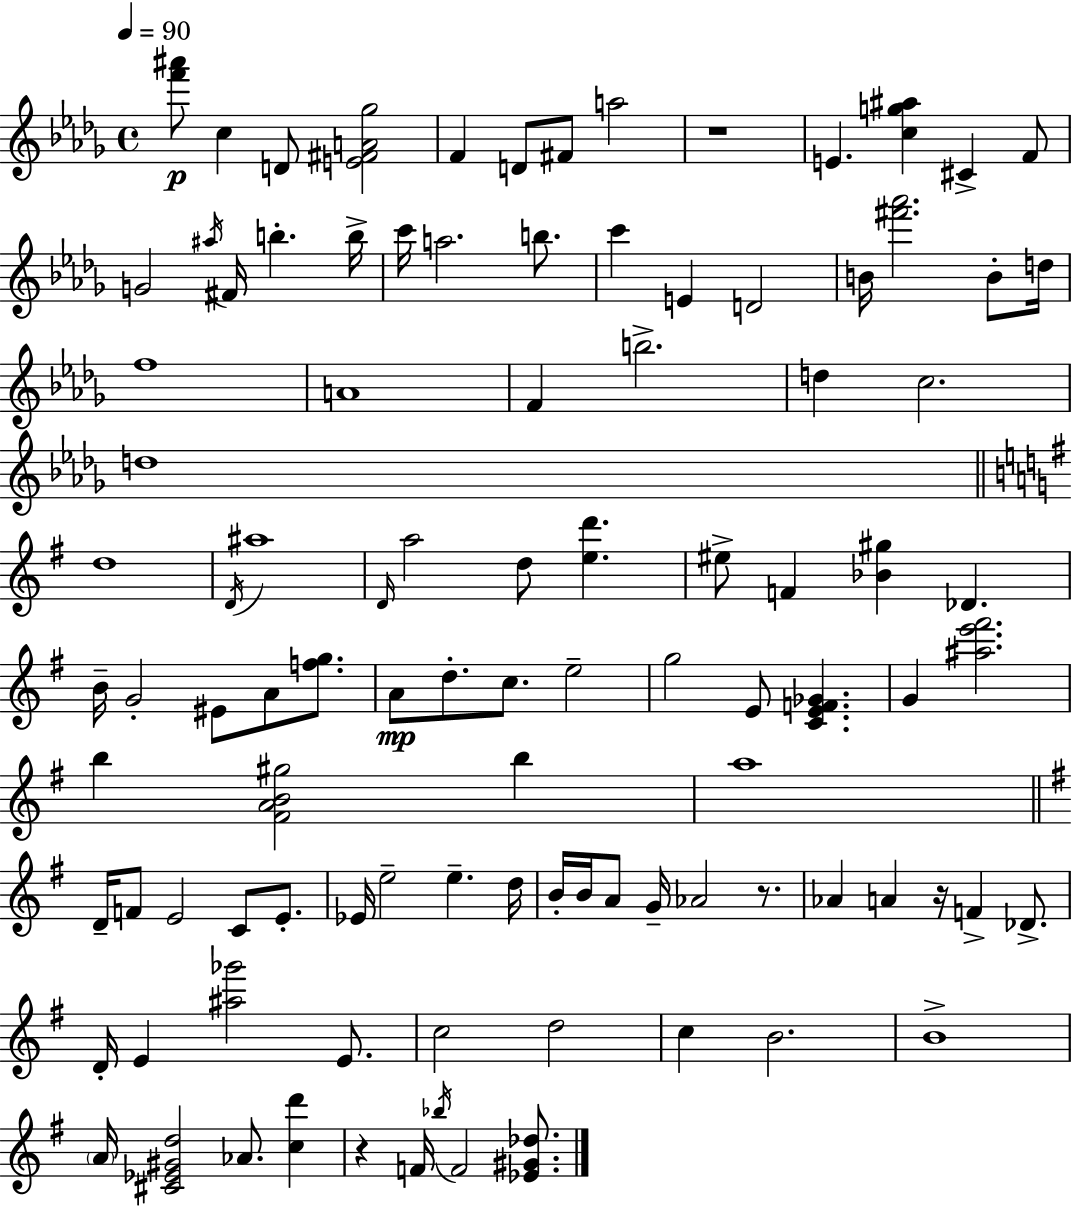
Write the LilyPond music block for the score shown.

{
  \clef treble
  \time 4/4
  \defaultTimeSignature
  \key bes \minor
  \tempo 4 = 90
  <f''' ais'''>8\p c''4 d'8 <e' fis' a' ges''>2 | f'4 d'8 fis'8 a''2 | r1 | e'4. <c'' g'' ais''>4 cis'4-> f'8 | \break g'2 \acciaccatura { ais''16 } fis'16 b''4.-. b''16-> | c'''16 a''2. b''8. | c'''4 e'4 d'2 | b'16 <fis''' aes'''>2. b'8-. d''16 | \break f''1 | a'1 | f'4 b''2.-> | d''4 c''2. | \break d''1 | \bar "||" \break \key e \minor d''1 | \acciaccatura { d'16 } ais''1 | \grace { d'16 } a''2 d''8 <e'' d'''>4. | eis''8-> f'4 <bes' gis''>4 des'4. | \break b'16-- g'2-. eis'8 a'8 <f'' g''>8. | a'8\mp d''8.-. c''8. e''2-- | g''2 e'8 <c' e' f' ges'>4. | g'4 <ais'' e''' fis'''>2. | \break b''4 <fis' a' b' gis''>2 b''4 | a''1 | \bar "||" \break \key e \minor d'16-- f'8 e'2 c'8 e'8.-. | ees'16 e''2-- e''4.-- d''16 | b'16-. b'16 a'8 g'16-- aes'2 r8. | aes'4 a'4 r16 f'4-> des'8.-> | \break d'16-. e'4 <ais'' ges'''>2 e'8. | c''2 d''2 | c''4 b'2. | b'1-> | \break \parenthesize a'16 <cis' ees' gis' d''>2 aes'8. <c'' d'''>4 | r4 f'16 \acciaccatura { bes''16 } f'2 <ees' gis' des''>8. | \bar "|."
}